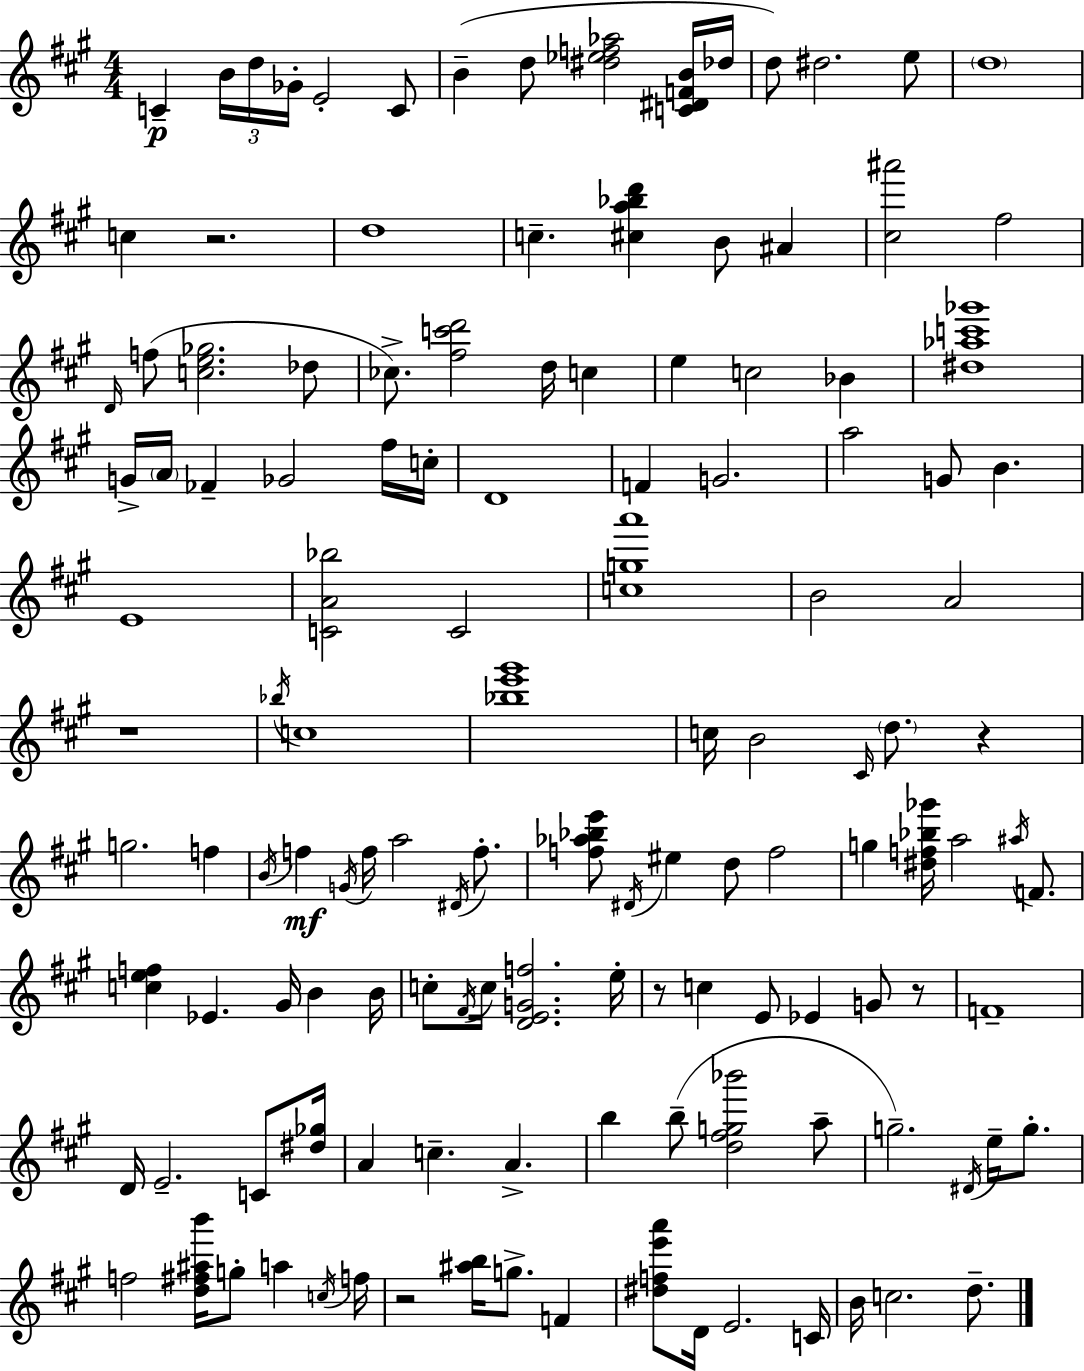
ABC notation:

X:1
T:
M:4/4
L:1/8
K:A
!p!!tenuto!=C2 (3B/2 d/2 ._G/2 .E4 =C | (!tenuto!B2 d [^d_e=f_a]4 [=C^D=FB]/2 _d/2 | d) ^d6 e | d8 |
=c2 z6 | d8 | !tenuto!=c3 [^ca_bd']2 =B ^A2 | [c^a']4 f4 |
{D/2} (=f [=ce_g]6 _d | !accent!_c3/2) [f=c'd']4 d/2 =c2 | e2 =c4 _B2 | [^d_a=c'_g']8 |
!accent!=G/2 A/2 !tenuto!_F2 _G4 ^f/2 .=c/2 | D8 | =F2 =G6 | a4 =G B3 |
E8 | [=CA_b]4 =C4 | [=c=ga']8 | B4 A4 |
z8 | {/_b/2} =c8 | [_be'g']8 | =c/2 B4 {^C/2} d3/2 z2 |
=g6 =f2 | {/B/2} !mf!=f2 {/=G/2} =f/2 a4 {/^D/2} .=f3/2 | [=f_a_be'] {/^D/2} ^e2 =d =f4 | =g2 [^d=f_b_g']/2 a4 {/^a/2} =F3/2 |
[=ce=f]2 _E3 G/2 B2 B/2 | .=c {/F/2} =c/2 [DE=G=f]6 .e/2 | z =c2 E _E2 =G z | !tenuto!=F8 |
D/2 !tenuto!E6 =C [^d_g]/2 | A2 !tenuto!=c3 !accent!A3 | b2 (!tenuto!b [df=g_b']4 !tenuto!a | !tenuto!=g6) {/^D/2} !tenuto!e/2 .=g3/2 |
=f4 [d^f^ab']/2 .=g =a2 {/=c/2} =f/2 | z4 [^ab]/2 !accent!=g3/2 =F2 | [^d=fe'a'] =D/2 E6 =C/2 | B/2 =c6 !tenuto!d3/2 |]